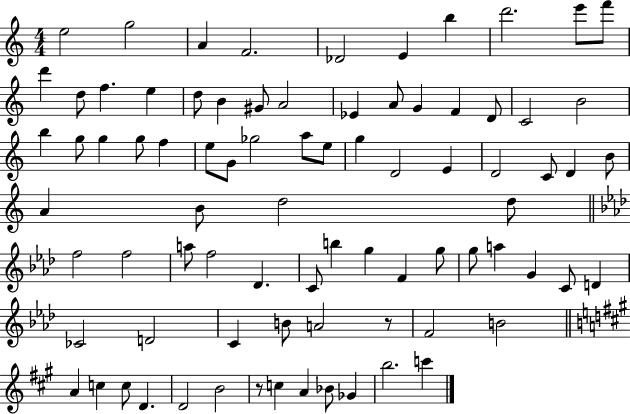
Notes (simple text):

E5/h G5/h A4/q F4/h. Db4/h E4/q B5/q D6/h. E6/e F6/e D6/q D5/e F5/q. E5/q D5/e B4/q G#4/e A4/h Eb4/q A4/e G4/q F4/q D4/e C4/h B4/h B5/q G5/e G5/q G5/e F5/q E5/e G4/e Gb5/h A5/e E5/e G5/q D4/h E4/q D4/h C4/e D4/q B4/e A4/q B4/e D5/h D5/e F5/h F5/h A5/e F5/h Db4/q. C4/e B5/q G5/q F4/q G5/e G5/e A5/q G4/q C4/e D4/q Cb4/h D4/h C4/q B4/e A4/h R/e F4/h B4/h A4/q C5/q C5/e D4/q. D4/h B4/h R/e C5/q A4/q Bb4/e Gb4/q B5/h. C6/q